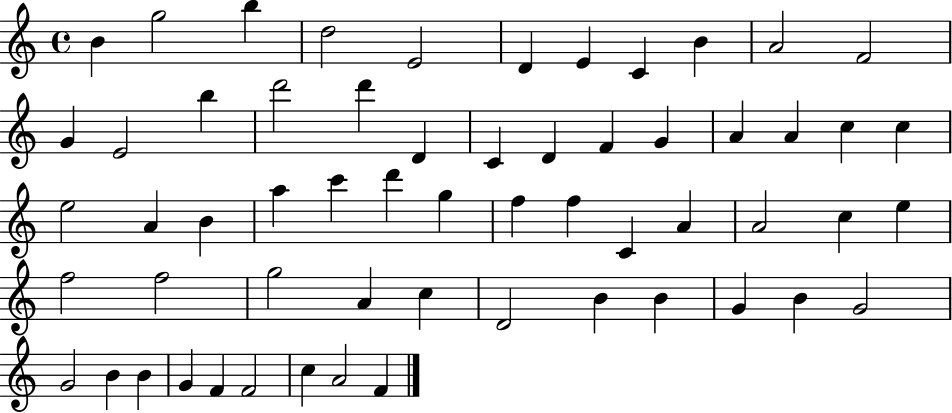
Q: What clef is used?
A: treble